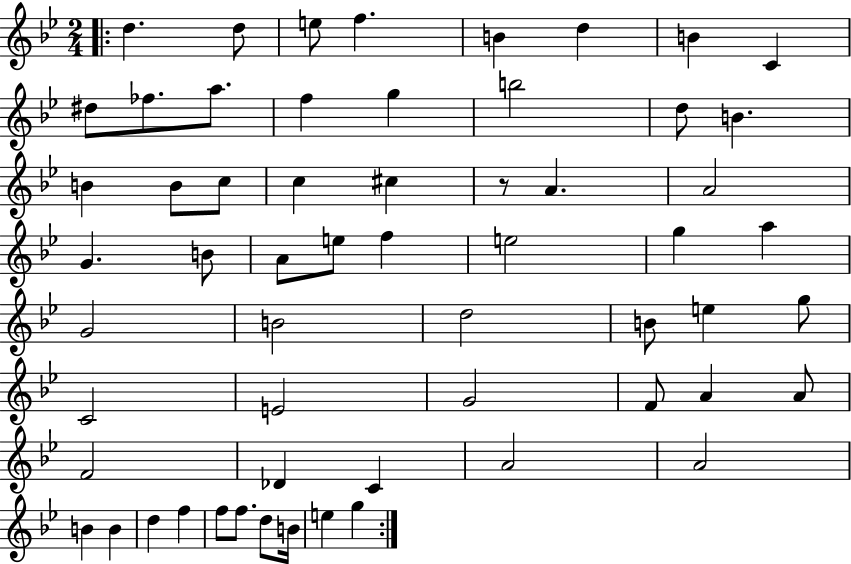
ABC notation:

X:1
T:
M:2/4
L:1/8
K:Bb
|: d3 d | =e f3 | =B2 d2 | =B2 C2 |
^d _f3/2 a3/2 | f2 g2 | =b4 | d =B3 |
=B2 =B c | c2 ^c2 | z A3 | A4 |
G3 =B | A =e f2 | =e4 | g2 a2 |
G4 | =B4 | d4 | =B =e2 g |
C4 | =E4 | G4 | F A2 A |
F4 | _D2 C2 | A4 | A4 |
=B2 =B2 | d2 f2 | f f3/2 d =B/2 | =e2 g2 :|